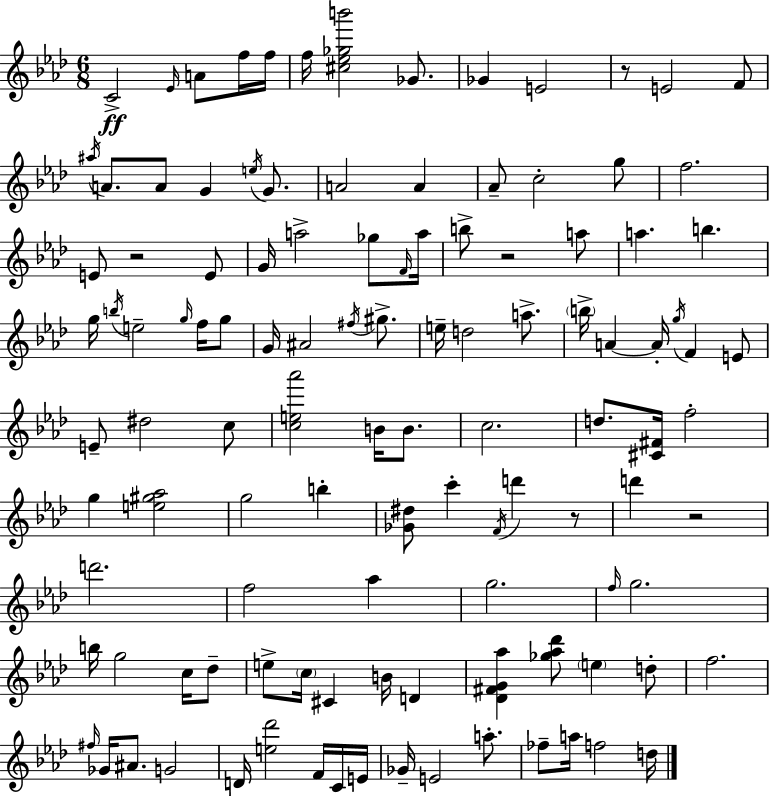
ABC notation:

X:1
T:
M:6/8
L:1/8
K:Fm
!ff!!accent!C4 {E/2} =A f/2 f/2 | f/2 [^ce_g=b']4 _G3/2 | _G2 =E4 | z =E4 F |
{/^a/2} =A3/2 =A G2 {/=e/2} G3/2 | =A4 =A2 | !tenuto!A .c4 g | f6 |
=E z4 =E | G/2 !accent!=a4 _g {F/2} =a/2 | !accent!=b z4 =a | =a3 =b3 |
g/2 {/=b/2} !tenuto!=e4 {g/2} f/2 g | G/2 ^A4 {/^f/2} !accent!^g3/2 | !tenuto!=e/2 =d4 !accent!=a3/2 | !accent!=b/2 =A2- .=A/2 {/g/2} F2 =E |
!tenuto!=E ^d4 c | [c=ea']4 =B/2 =B3/2 | c6 | =d3/2 [^C^F]/2 .=f4 |
g2 [=e^ga]4 | g4 .=b2 | [_G^d] .c'2 {/F/2} =d'2 z | =d'2 z4 |
=d'6 | f4 a2 | g6 | {f/2} g6 |
=b/2 g4 c/2 !tenuto!d | !accent!=e c/2 ^C2 =B/2 =D2 | [D^FGa]2 [_gad'] =e2 .=d | f6 |
{^f/2} _G/2 ^A3/2 =G4 | =D/2 [=e_d']4 F/2 C/2 =E/2 | !tenuto!_G/2 =E4 .=a3/2 | !tenuto!_f =a/2 =f4 =d/2 |]